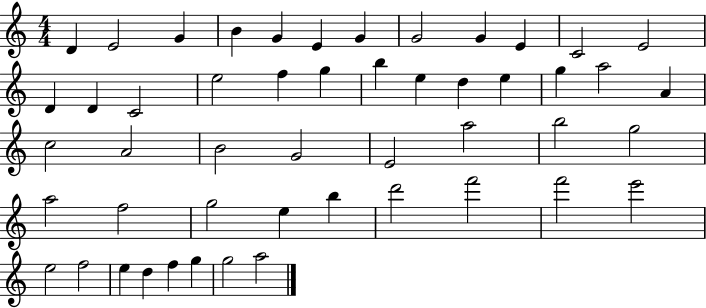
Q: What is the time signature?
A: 4/4